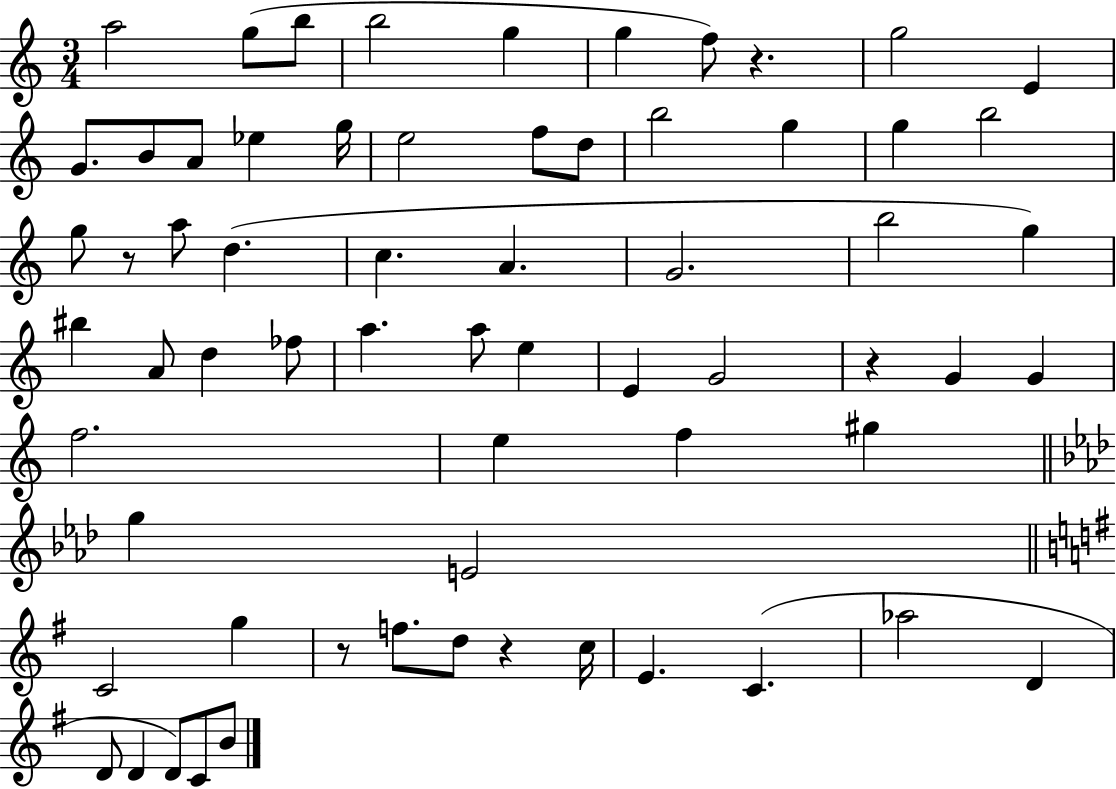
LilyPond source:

{
  \clef treble
  \numericTimeSignature
  \time 3/4
  \key c \major
  a''2 g''8( b''8 | b''2 g''4 | g''4 f''8) r4. | g''2 e'4 | \break g'8. b'8 a'8 ees''4 g''16 | e''2 f''8 d''8 | b''2 g''4 | g''4 b''2 | \break g''8 r8 a''8 d''4.( | c''4. a'4. | g'2. | b''2 g''4) | \break bis''4 a'8 d''4 fes''8 | a''4. a''8 e''4 | e'4 g'2 | r4 g'4 g'4 | \break f''2. | e''4 f''4 gis''4 | \bar "||" \break \key aes \major g''4 e'2 | \bar "||" \break \key g \major c'2 g''4 | r8 f''8. d''8 r4 c''16 | e'4. c'4.( | aes''2 d'4 | \break d'8 d'4 d'8) c'8 b'8 | \bar "|."
}